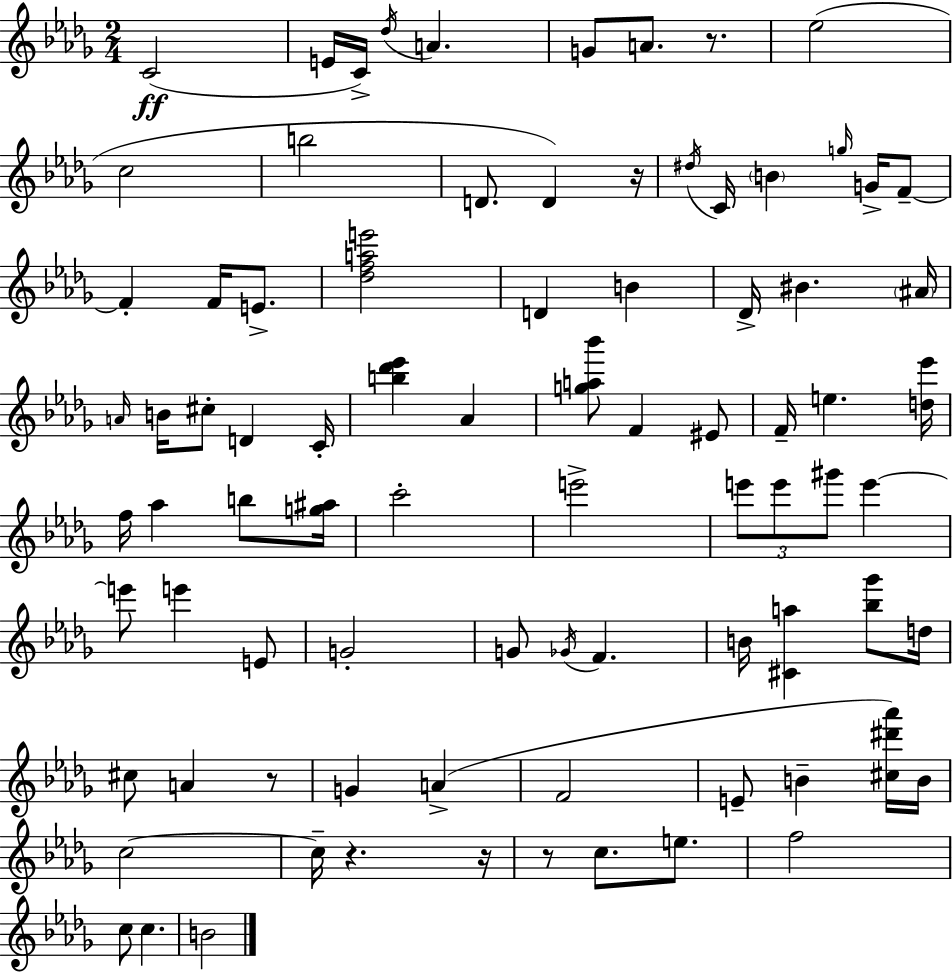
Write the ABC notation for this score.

X:1
T:
M:2/4
L:1/8
K:Bbm
(!ff!C4 | =E/2 !accent!C/2) {/d/2} =A3 | =G =A3/2 z3/2 | (e4 |
c4 | =b4 | =D3/2 =D2) z/2 | {/^d/2} C/2 =B2 {=g/2} !accent!=G/2 !tenuto!F- |
.F2 F/2 !accent!=E3/2 | [df=a=e']4 | =D2 =B2 | !accent!D/2 ^B3 ^A/2 |
{=A/2} =B/2 .^c =D2 .=C/2 | [=bd'e']2 A2 | [=g=ab'] F2 ^E | !tenuto!F/2 =e3 [=d_e']/2 |
f/2 a2 =b [=g^a]/2 | .c'4 | !accent!=e'4 | (3=e' =e' ^g' =e'2- |
=e' =e'2 =E | .=G4 | =G {/_G/2} F3 | =B/2 [^C=a]2 [_bg'] =d/2 |
^c =A2 z | =G2 (!accent!=A2 | F4 | !tenuto!=E !tenuto!=B2 [^c^d'a']/2) =B/2 |
c4- | !tenuto!c/2 z3 z/2 | z c3/2 =e3/2 | f4 |
c c3 | =B4 |]